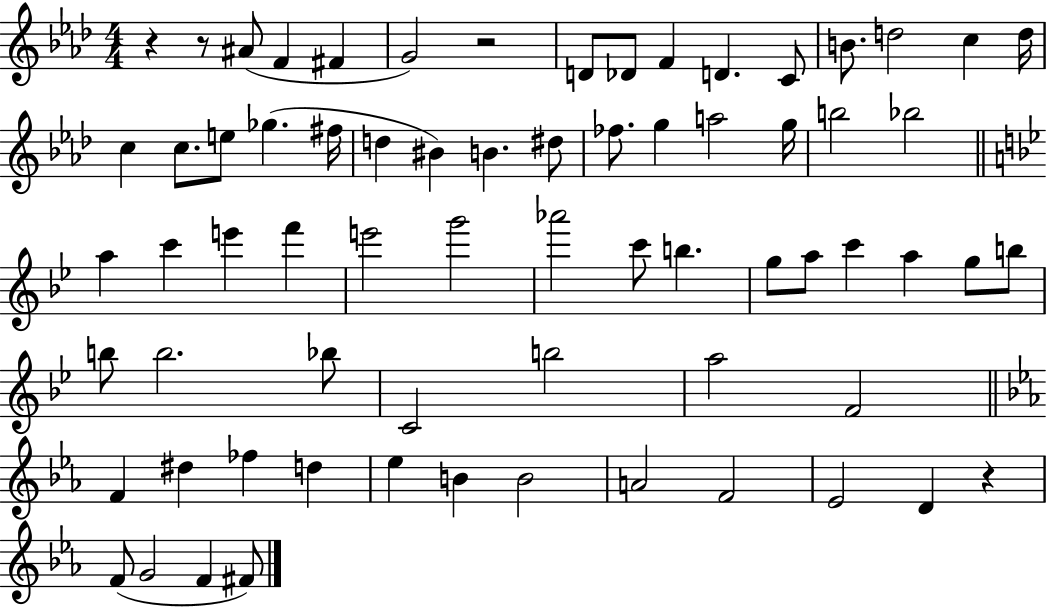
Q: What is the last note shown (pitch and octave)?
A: F#4